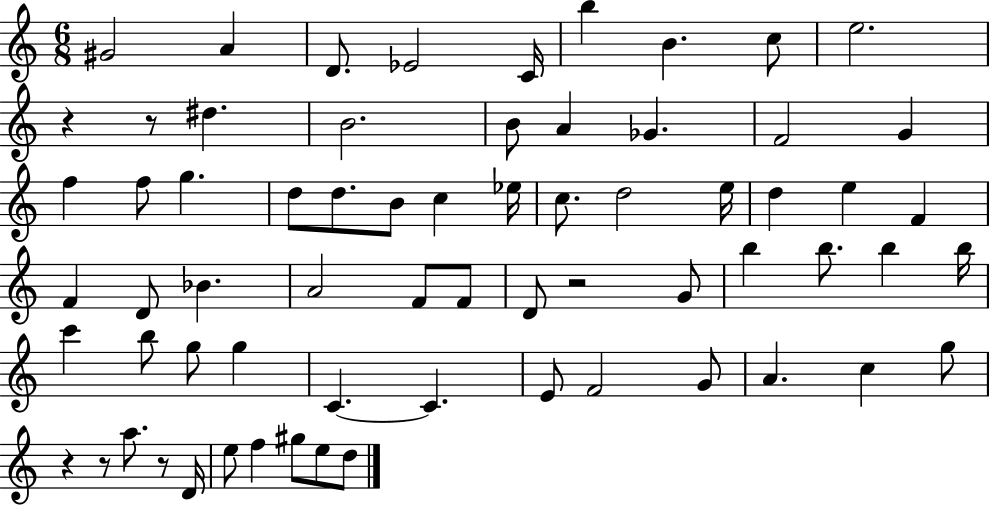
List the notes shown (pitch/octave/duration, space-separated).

G#4/h A4/q D4/e. Eb4/h C4/s B5/q B4/q. C5/e E5/h. R/q R/e D#5/q. B4/h. B4/e A4/q Gb4/q. F4/h G4/q F5/q F5/e G5/q. D5/e D5/e. B4/e C5/q Eb5/s C5/e. D5/h E5/s D5/q E5/q F4/q F4/q D4/e Bb4/q. A4/h F4/e F4/e D4/e R/h G4/e B5/q B5/e. B5/q B5/s C6/q B5/e G5/e G5/q C4/q. C4/q. E4/e F4/h G4/e A4/q. C5/q G5/e R/q R/e A5/e. R/e D4/s E5/e F5/q G#5/e E5/e D5/e